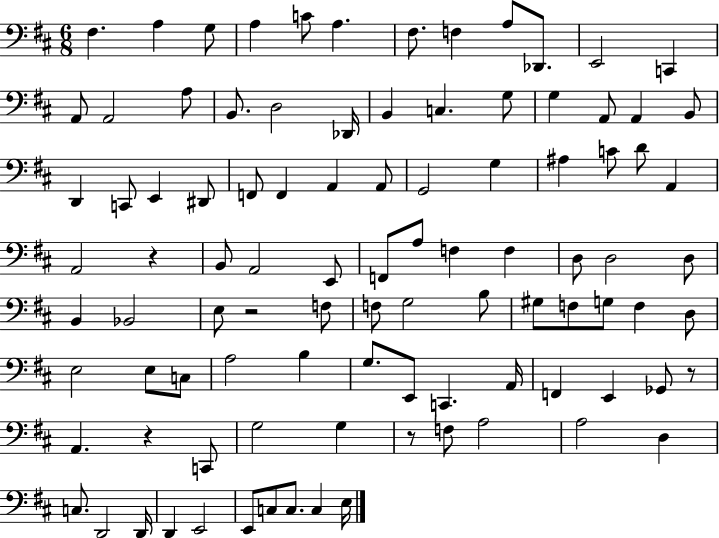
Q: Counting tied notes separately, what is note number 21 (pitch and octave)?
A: G3